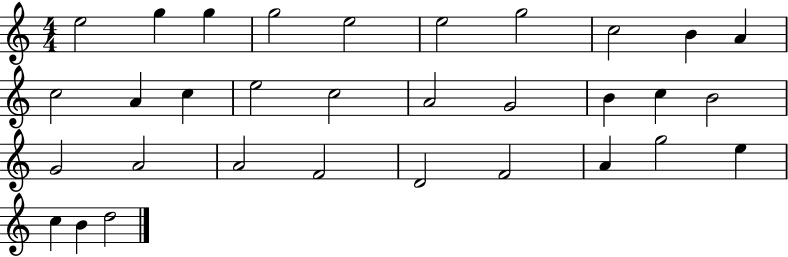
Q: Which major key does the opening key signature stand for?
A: C major